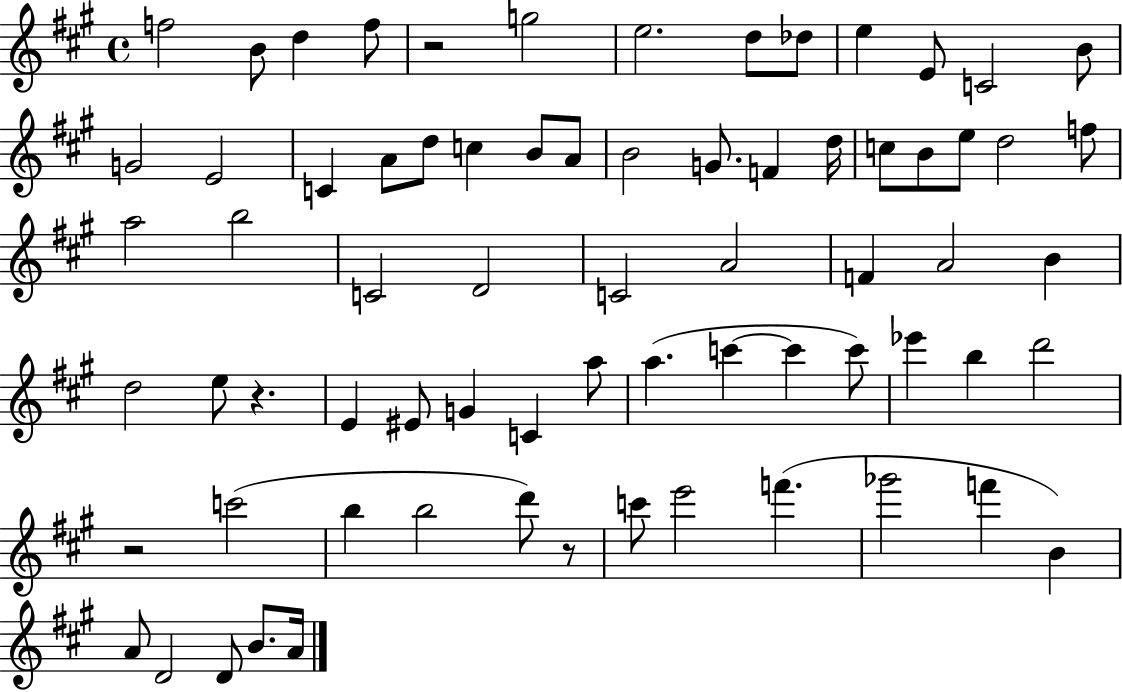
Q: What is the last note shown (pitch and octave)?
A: A4